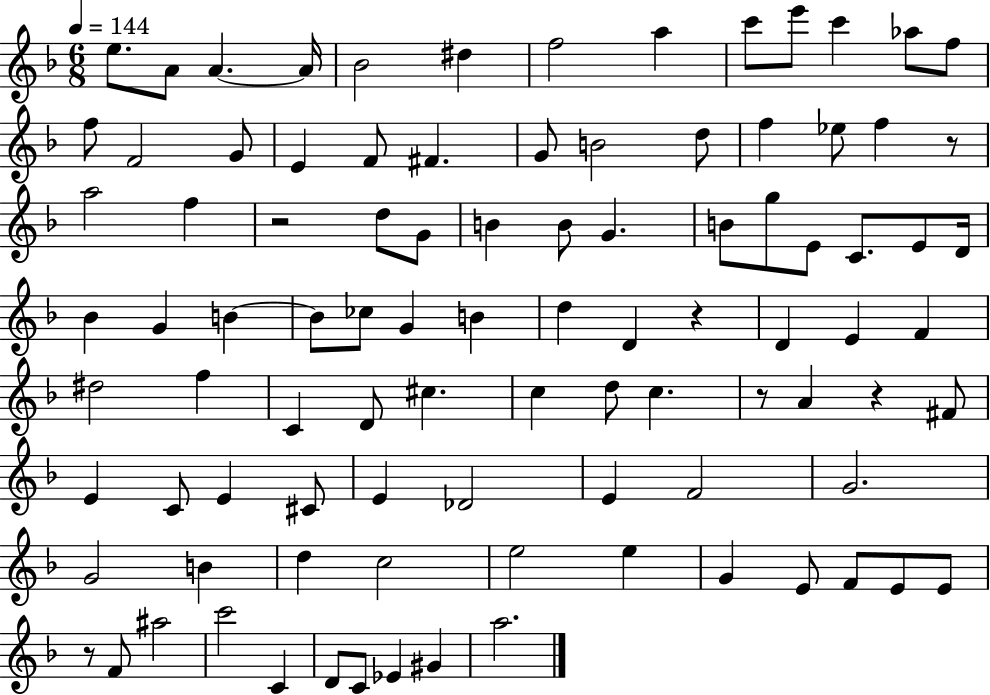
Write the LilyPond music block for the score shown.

{
  \clef treble
  \numericTimeSignature
  \time 6/8
  \key f \major
  \tempo 4 = 144
  e''8. a'8 a'4.~ a'16 | bes'2 dis''4 | f''2 a''4 | c'''8 e'''8 c'''4 aes''8 f''8 | \break f''8 f'2 g'8 | e'4 f'8 fis'4. | g'8 b'2 d''8 | f''4 ees''8 f''4 r8 | \break a''2 f''4 | r2 d''8 g'8 | b'4 b'8 g'4. | b'8 g''8 e'8 c'8. e'8 d'16 | \break bes'4 g'4 b'4~ | b'8 ces''8 g'4 b'4 | d''4 d'4 r4 | d'4 e'4 f'4 | \break dis''2 f''4 | c'4 d'8 cis''4. | c''4 d''8 c''4. | r8 a'4 r4 fis'8 | \break e'4 c'8 e'4 cis'8 | e'4 des'2 | e'4 f'2 | g'2. | \break g'2 b'4 | d''4 c''2 | e''2 e''4 | g'4 e'8 f'8 e'8 e'8 | \break r8 f'8 ais''2 | c'''2 c'4 | d'8 c'8 ees'4 gis'4 | a''2. | \break \bar "|."
}